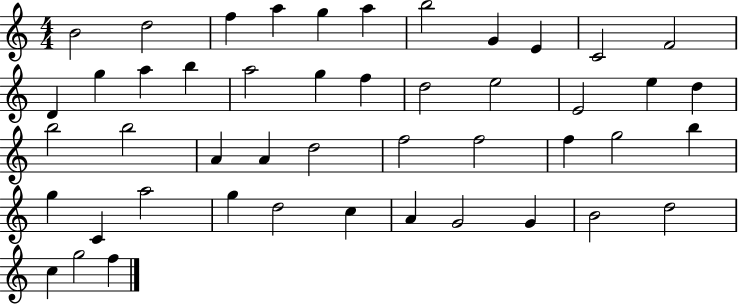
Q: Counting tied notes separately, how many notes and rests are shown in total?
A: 47